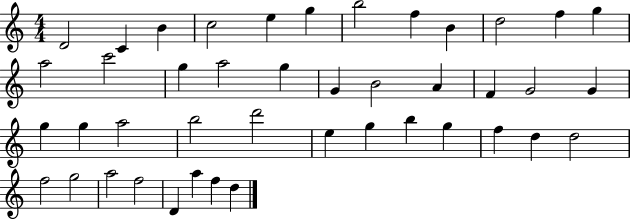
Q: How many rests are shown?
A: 0